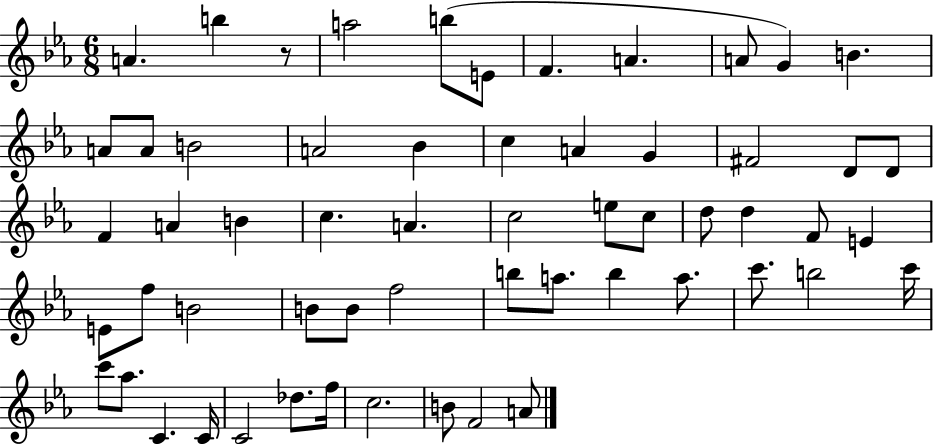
X:1
T:
M:6/8
L:1/8
K:Eb
=A3 =b2 z | =a4 (=b =E | F3 =A3 | =A G2) =B3 |
=A =A =B4 | =A4 B2 | c2 =A2 G2 | ^F4 D D |
F2 =A2 =B2 | c3 =A3 | c4 =e c | d d2 F =E2 |
=E f =B4 | =B =B f4 | =b =a3/2 =b2 =a3/2 | c'3/2 =b4 c'/2 |
c' a3/2 C3 C/2 | C4 _d3/2 f/2 | c6 | =B F4 =A |]